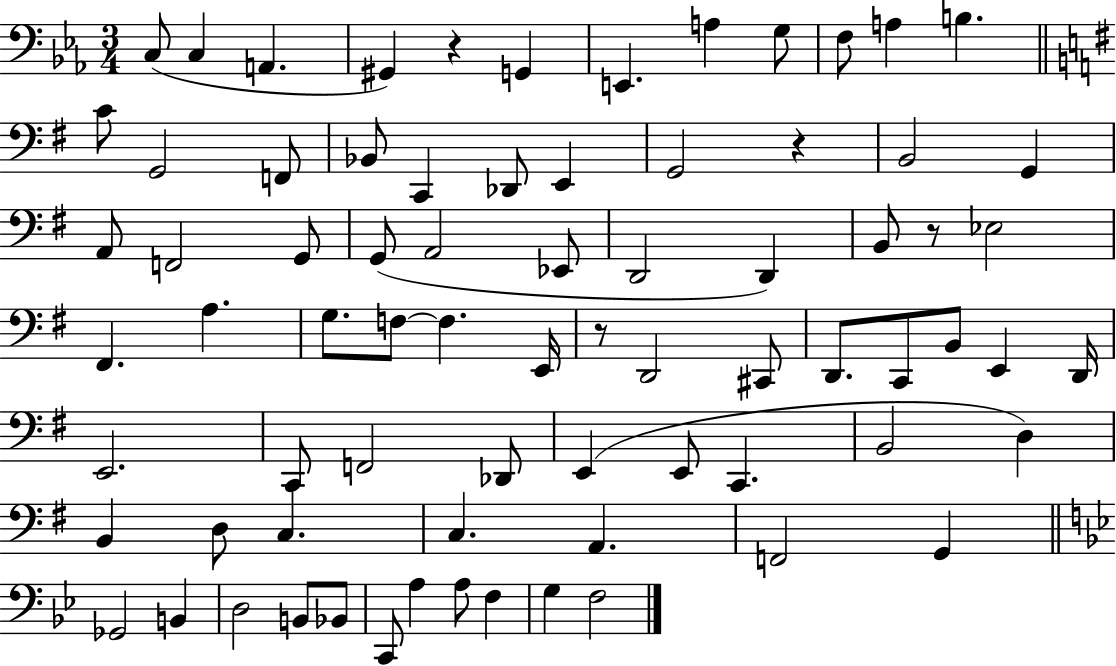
{
  \clef bass
  \numericTimeSignature
  \time 3/4
  \key ees \major
  c8( c4 a,4. | gis,4) r4 g,4 | e,4. a4 g8 | f8 a4 b4. | \break \bar "||" \break \key g \major c'8 g,2 f,8 | bes,8 c,4 des,8 e,4 | g,2 r4 | b,2 g,4 | \break a,8 f,2 g,8 | g,8( a,2 ees,8 | d,2 d,4) | b,8 r8 ees2 | \break fis,4. a4. | g8. f8~ f4. e,16 | r8 d,2 cis,8 | d,8. c,8 b,8 e,4 d,16 | \break e,2. | c,8 f,2 des,8 | e,4( e,8 c,4. | b,2 d4) | \break b,4 d8 c4. | c4. a,4. | f,2 g,4 | \bar "||" \break \key bes \major ges,2 b,4 | d2 b,8 bes,8 | c,8 a4 a8 f4 | g4 f2 | \break \bar "|."
}